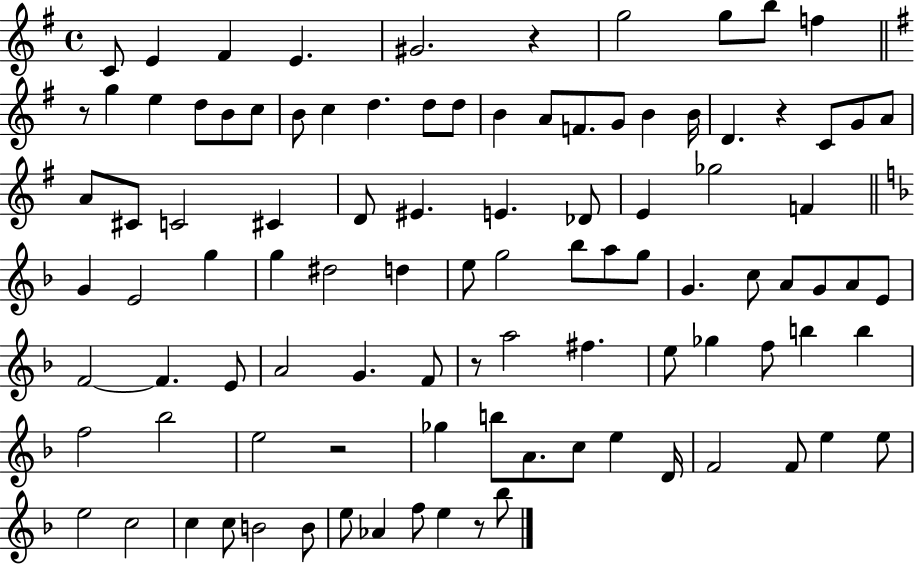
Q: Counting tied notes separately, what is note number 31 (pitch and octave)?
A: C#4